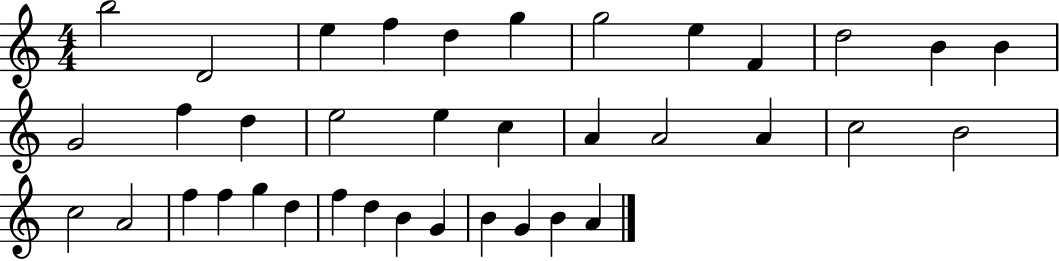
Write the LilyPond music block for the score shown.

{
  \clef treble
  \numericTimeSignature
  \time 4/4
  \key c \major
  b''2 d'2 | e''4 f''4 d''4 g''4 | g''2 e''4 f'4 | d''2 b'4 b'4 | \break g'2 f''4 d''4 | e''2 e''4 c''4 | a'4 a'2 a'4 | c''2 b'2 | \break c''2 a'2 | f''4 f''4 g''4 d''4 | f''4 d''4 b'4 g'4 | b'4 g'4 b'4 a'4 | \break \bar "|."
}